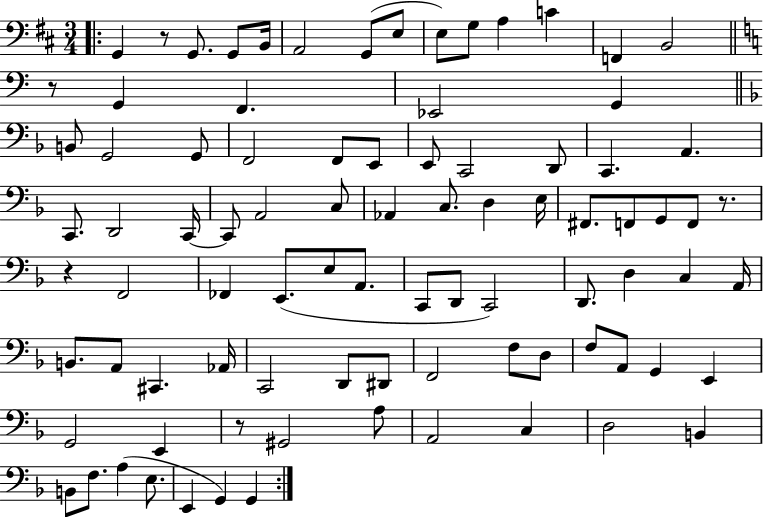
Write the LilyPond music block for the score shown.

{
  \clef bass
  \numericTimeSignature
  \time 3/4
  \key d \major
  \repeat volta 2 { \bar ".|:" g,4 r8 g,8. g,8 b,16 | a,2 g,8( e8 | e8) g8 a4 c'4 | f,4 b,2 | \break \bar "||" \break \key c \major r8 g,4 f,4. | ees,2 g,4 | \bar "||" \break \key f \major b,8 g,2 g,8 | f,2 f,8 e,8 | e,8 c,2 d,8 | c,4. a,4. | \break c,8. d,2 c,16~ | c,8 a,2 c8 | aes,4 c8. d4 e16 | fis,8. f,8 g,8 f,8 r8. | \break r4 f,2 | fes,4 e,8.( e8 a,8. | c,8 d,8 c,2) | d,8. d4 c4 a,16 | \break b,8. a,8 cis,4. aes,16 | c,2 d,8 dis,8 | f,2 f8 d8 | f8 a,8 g,4 e,4 | \break g,2 e,4 | r8 gis,2 a8 | a,2 c4 | d2 b,4 | \break b,8 f8. a4( e8. | e,4 g,4) g,4 | }
}